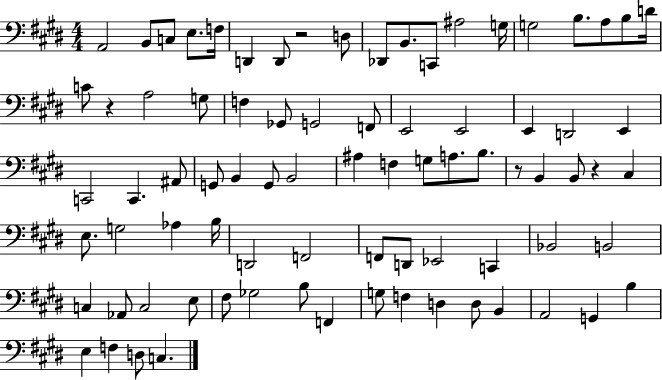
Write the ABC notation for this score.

X:1
T:
M:4/4
L:1/8
K:E clef=bass
A,,4 B,, =C, E,3/2 =F,/2 | =D,,2 =D,, z4 =D, | _D,, B,,3/2 =C,, ^A,4 =G,/2 | =G,4 B,3/2 A, B, =D/2 |
=C z2 A,4 =G, | =F,2 _G,, =G,,4 =F,, | E,,4 E,,4 | E,,2 =D,,4 E,,2 |
=C,,4 =C,,3 ^A,, | =G,, B,,2 =G,, B,,4 | ^A,2 =F,2 =G, =A,3/2 B,3/2 | z B,,2 B,, z2 C,2 |
E,3/2 =G,4 _A,2 B,/2 | =D,,4 =F,,4 | =F,, =D,, _E,,4 =C,,2 | _B,,4 =B,,4 |
=C,2 _A,, =C,4 E, | F, _G,4 B, =F,,2 | =G, =F,2 =D,2 =D, B,,2 | A,,4 =G,,2 B,2 |
E,2 =F,2 =D, =C,3 |]